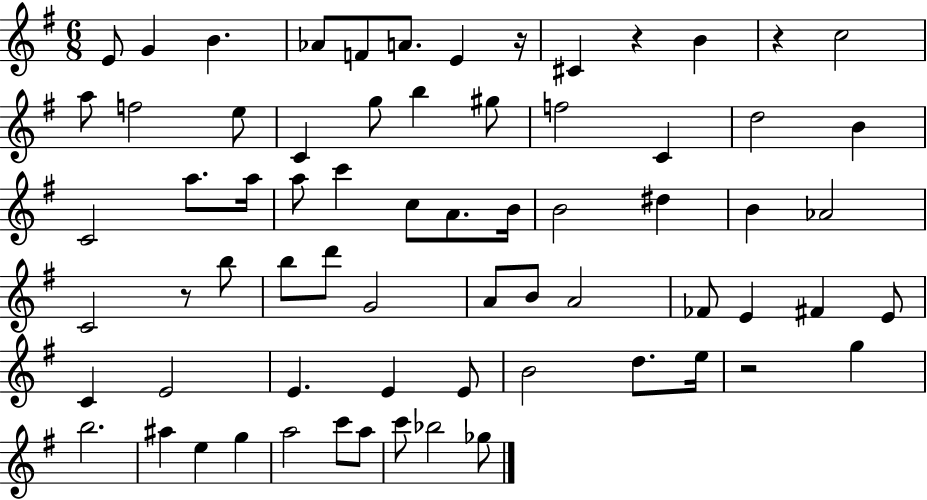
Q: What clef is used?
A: treble